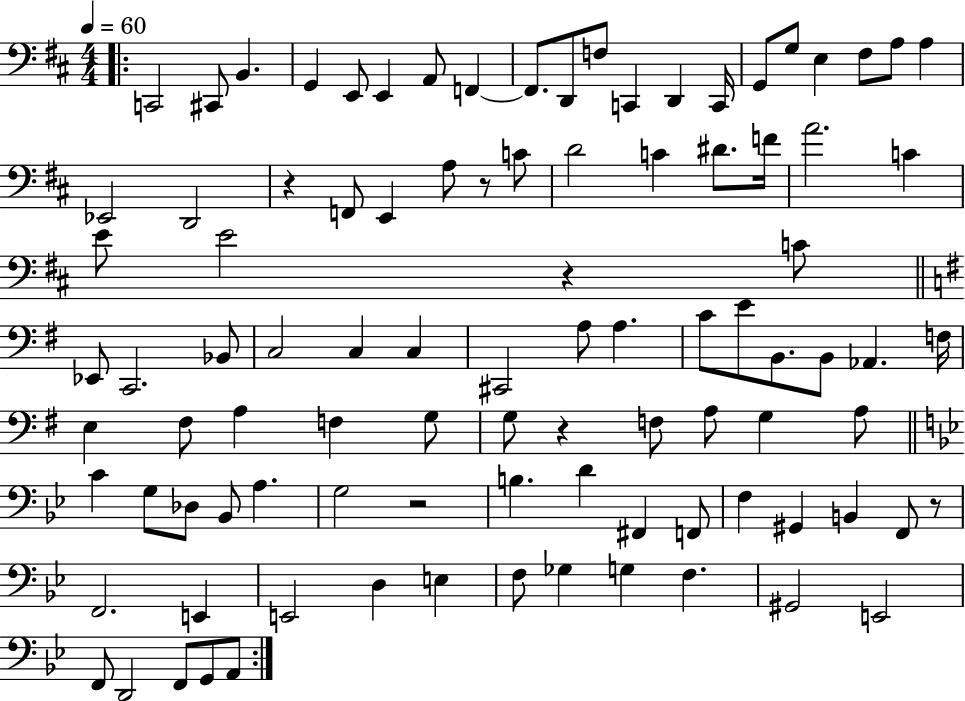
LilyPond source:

{
  \clef bass
  \numericTimeSignature
  \time 4/4
  \key d \major
  \tempo 4 = 60
  \repeat volta 2 { \bar ".|:" c,2 cis,8 b,4. | g,4 e,8 e,4 a,8 f,4~ | f,8. d,8 f8 c,4 d,4 c,16 | g,8 g8 e4 fis8 a8 a4 | \break ees,2 d,2 | r4 f,8 e,4 a8 r8 c'8 | d'2 c'4 dis'8. f'16 | a'2. c'4 | \break e'8 e'2 r4 c'8 | \bar "||" \break \key g \major ees,8 c,2. bes,8 | c2 c4 c4 | cis,2 a8 a4. | c'8 e'8 b,8. b,8 aes,4. f16 | \break e4 fis8 a4 f4 g8 | g8 r4 f8 a8 g4 a8 | \bar "||" \break \key bes \major c'4 g8 des8 bes,8 a4. | g2 r2 | b4. d'4 fis,4 f,8 | f4 gis,4 b,4 f,8 r8 | \break f,2. e,4 | e,2 d4 e4 | f8 ges4 g4 f4. | gis,2 e,2 | \break f,8 d,2 f,8 g,8 a,8 | }
}